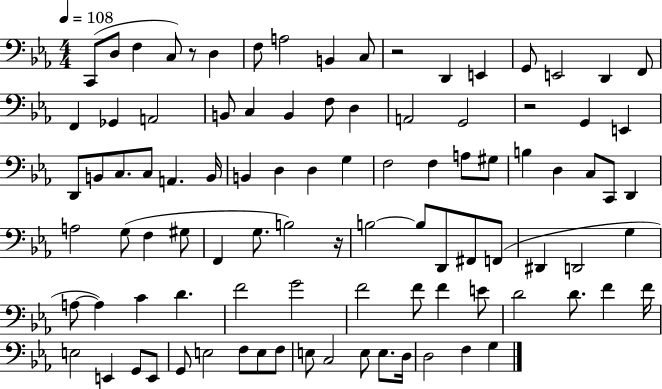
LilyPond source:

{
  \clef bass
  \numericTimeSignature
  \time 4/4
  \key ees \major
  \tempo 4 = 108
  c,8( d8 f4 c8) r8 d4 | f8 a2 b,4 c8 | r2 d,4 e,4 | g,8 e,2 d,4 f,8 | \break f,4 ges,4 a,2 | b,8 c4 b,4 f8 d4 | a,2 g,2 | r2 g,4 e,4 | \break d,8 b,8 c8. c8 a,4. b,16 | b,4 d4 d4 g4 | f2 f4 a8 gis8 | b4 d4 c8 c,8 d,4 | \break a2 g8( f4 gis8 | f,4 g8. b2) r16 | b2~ b8 d,8 fis,8 f,8( | dis,4 d,2 g4 | \break a8~ a4) c'4 d'4. | f'2 g'2 | f'2 f'8 f'4 e'8 | d'2 d'8. f'4 f'16 | \break e2 e,4 g,8 e,8 | g,8 e2 f8 e8 f8 | e8 c2 e8 e8. d16 | d2 f4 g4 | \break \bar "|."
}